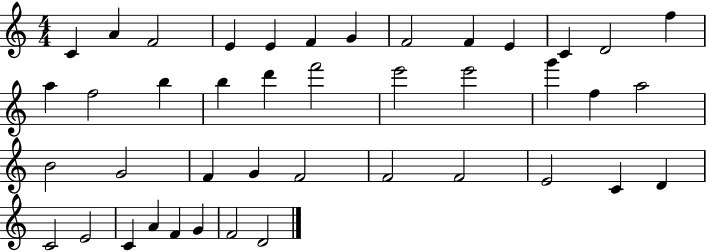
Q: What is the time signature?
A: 4/4